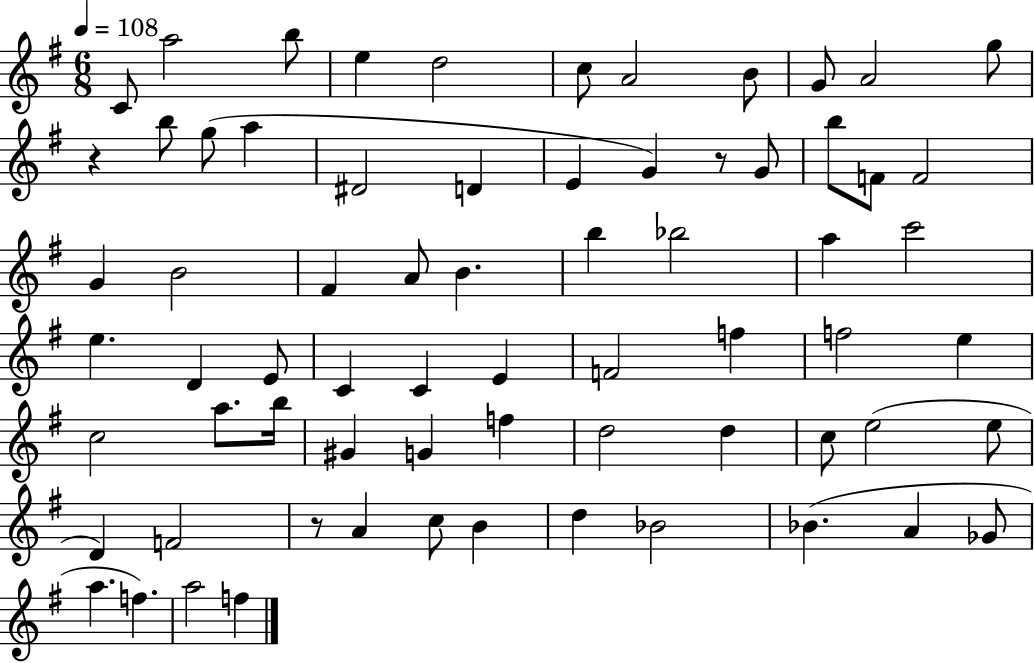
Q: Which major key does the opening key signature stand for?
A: G major